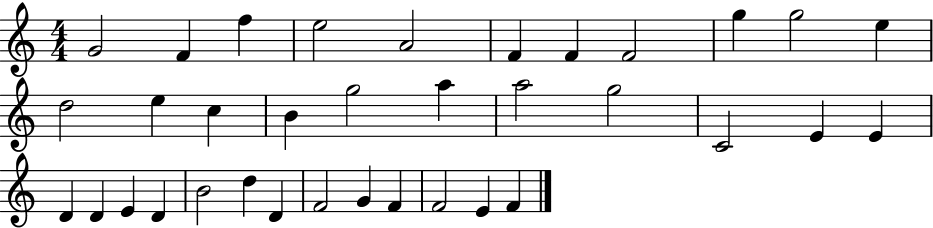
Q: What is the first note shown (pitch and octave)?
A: G4